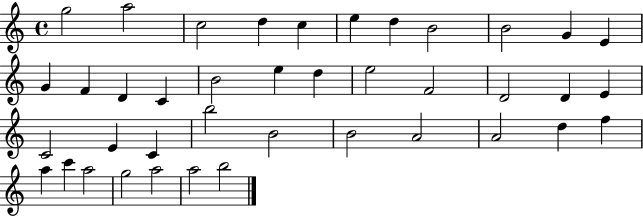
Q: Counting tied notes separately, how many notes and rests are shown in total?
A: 40